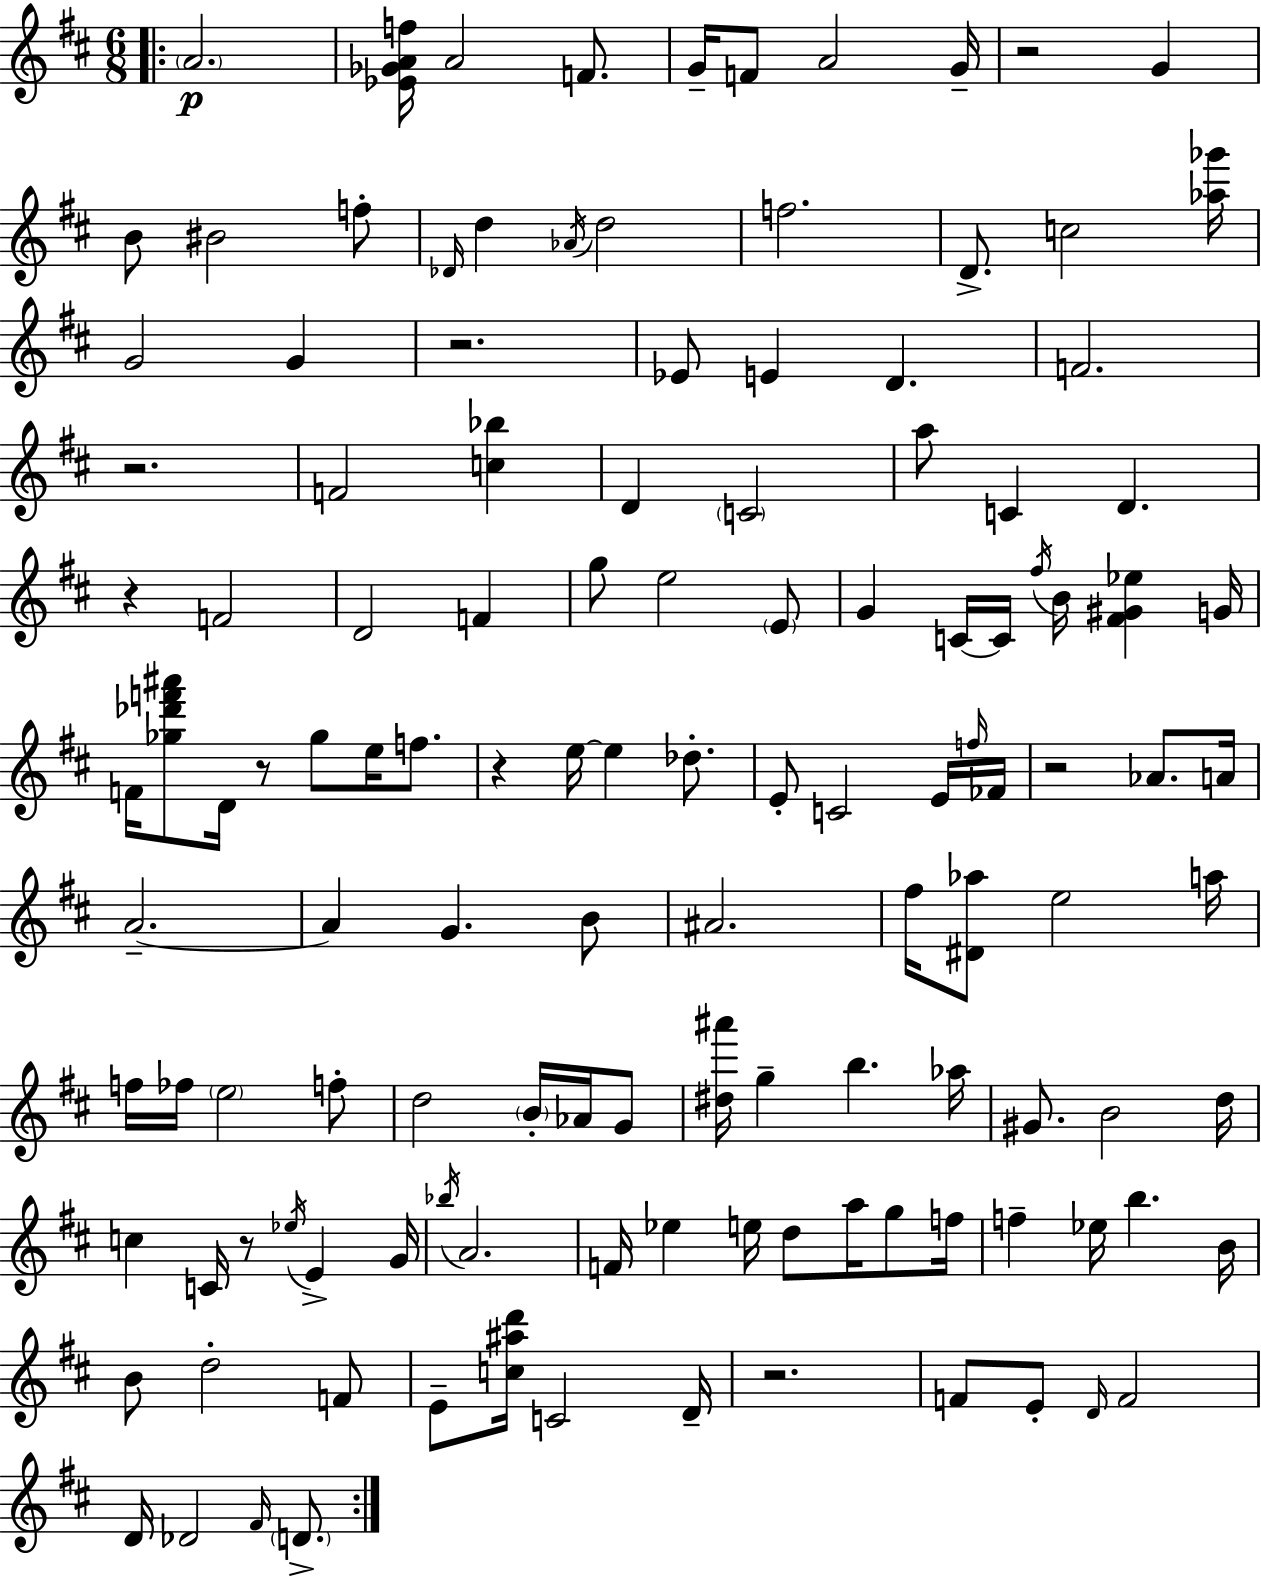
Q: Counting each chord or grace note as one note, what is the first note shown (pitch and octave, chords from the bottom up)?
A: A4